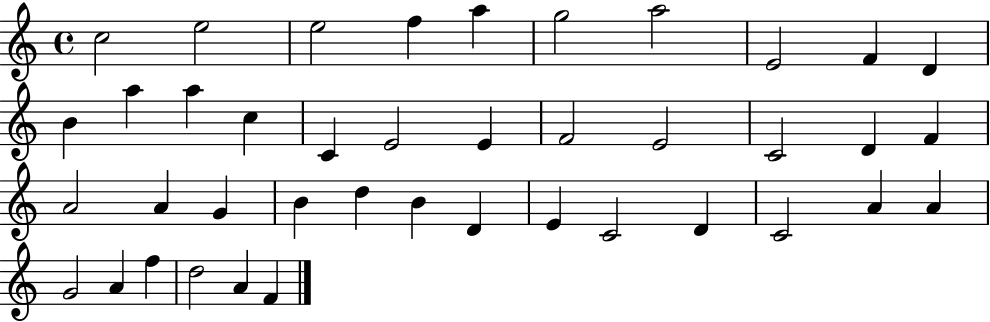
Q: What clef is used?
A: treble